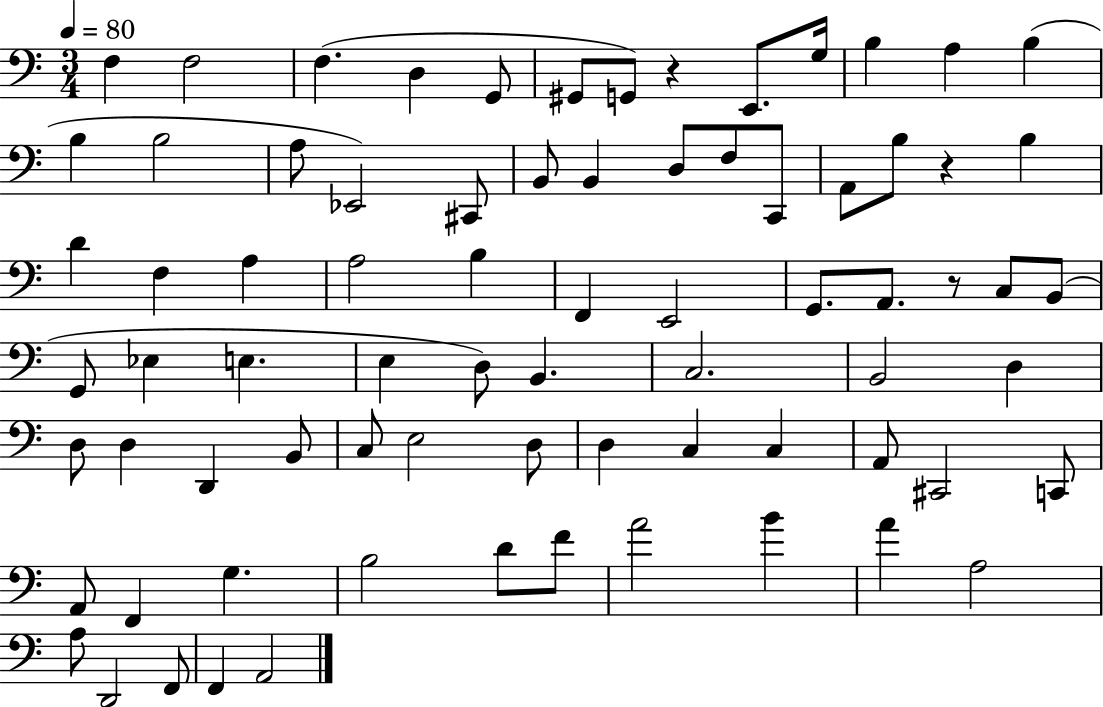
{
  \clef bass
  \numericTimeSignature
  \time 3/4
  \key c \major
  \tempo 4 = 80
  f4 f2 | f4.( d4 g,8 | gis,8 g,8) r4 e,8. g16 | b4 a4 b4( | \break b4 b2 | a8 ees,2) cis,8 | b,8 b,4 d8 f8 c,8 | a,8 b8 r4 b4 | \break d'4 f4 a4 | a2 b4 | f,4 e,2 | g,8. a,8. r8 c8 b,8( | \break g,8 ees4 e4. | e4 d8) b,4. | c2. | b,2 d4 | \break d8 d4 d,4 b,8 | c8 e2 d8 | d4 c4 c4 | a,8 cis,2 c,8 | \break a,8 f,4 g4. | b2 d'8 f'8 | a'2 b'4 | a'4 a2 | \break a8 d,2 f,8 | f,4 a,2 | \bar "|."
}